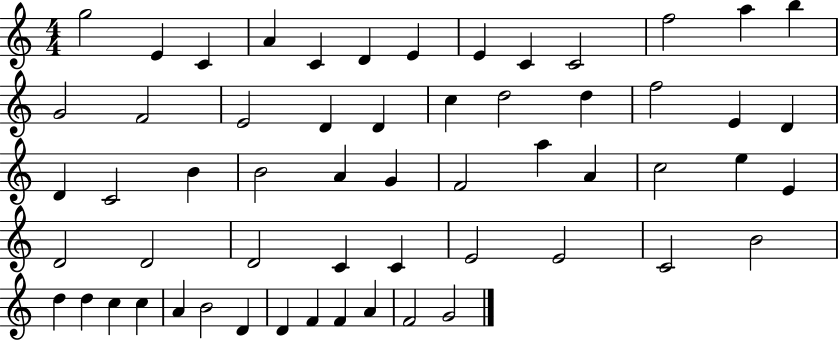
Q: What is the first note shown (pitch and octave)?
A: G5